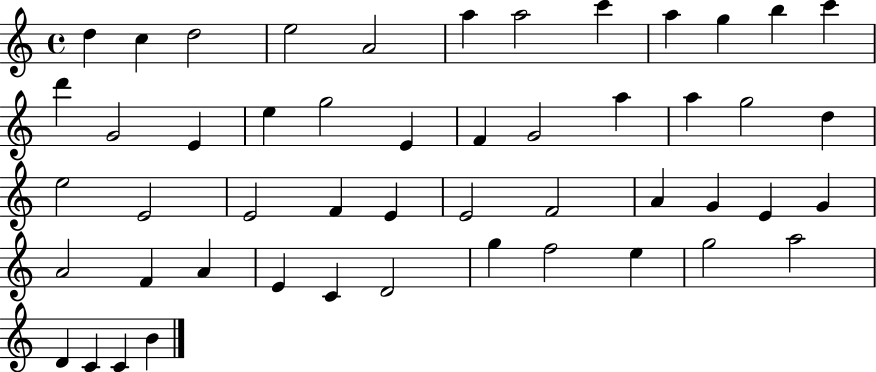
X:1
T:
M:C
L:1/8
K:C
d2 c2 d4 | e4 A4 | a2 a4 c'2 | a2 g2 b2 c'2 |
d'2 G4 E2 | e2 g4 E2 | F2 G4 a2 | a2 g4 d2 |
e4 E4 | E4 F2 E2 | E4 F4 | A2 G2 E2 G2 |
A4 F2 A2 | E2 C2 D4 | g2 f4 e2 | g4 a4 |
D2 C2 C2 B2 |]